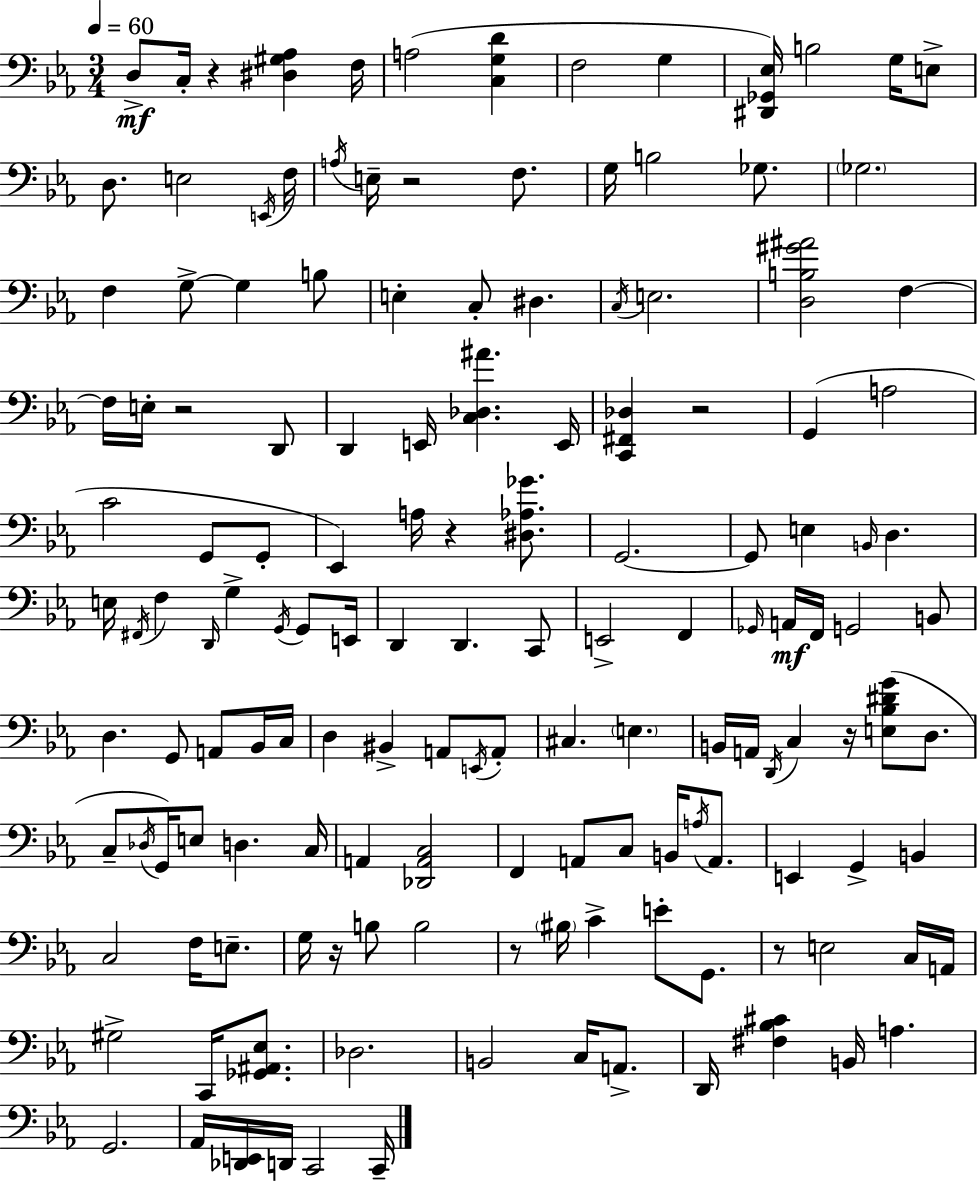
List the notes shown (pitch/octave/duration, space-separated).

D3/e C3/s R/q [D#3,G#3,Ab3]/q F3/s A3/h [C3,G3,D4]/q F3/h G3/q [D#2,Gb2,Eb3]/s B3/h G3/s E3/e D3/e. E3/h {E2/s} F3/s {A3/s} E3/s R/h F3/e. G3/s B3/h Gb3/e. Gb3/h. F3/q G3/e G3/q B3/e E3/q C3/e D#3/q. {C3/s} E3/h. [D3,B3,G#4,A#4]/h F3/q F3/s E3/s R/h D2/e D2/q E2/s [C3,Db3,A#4]/q. E2/s [C2,F#2,Db3]/q R/h G2/q A3/h C4/h G2/e G2/e Eb2/q A3/s R/q [D#3,Ab3,Gb4]/e. G2/h. G2/e E3/q {B2/s} D3/q. E3/s {F#2/s} F3/q {D2/s} G3/q {G2/s} G2/e E2/s D2/q D2/q. C2/e E2/h F2/q {Gb2/s} A2/s F2/s G2/h B2/e D3/q. G2/e A2/e Bb2/s C3/s D3/q B#2/q A2/e {E2/s} A2/e C#3/q. E3/q. B2/s A2/s {D2/s} C3/q R/s [E3,Bb3,D#4,G4]/e D3/e. C3/e {Db3/s} G2/s E3/e D3/q. C3/s A2/q [Db2,A2,C3]/h F2/q A2/e C3/e B2/s {A3/s} A2/e. E2/q G2/q B2/q C3/h F3/s E3/e. G3/s R/s B3/e B3/h R/e B#3/s C4/q E4/e G2/e. R/e E3/h C3/s A2/s G#3/h C2/s [Gb2,A#2,Eb3]/e. Db3/h. B2/h C3/s A2/e. D2/s [F#3,Bb3,C#4]/q B2/s A3/q. G2/h. Ab2/s [Db2,E2]/s D2/s C2/h C2/s